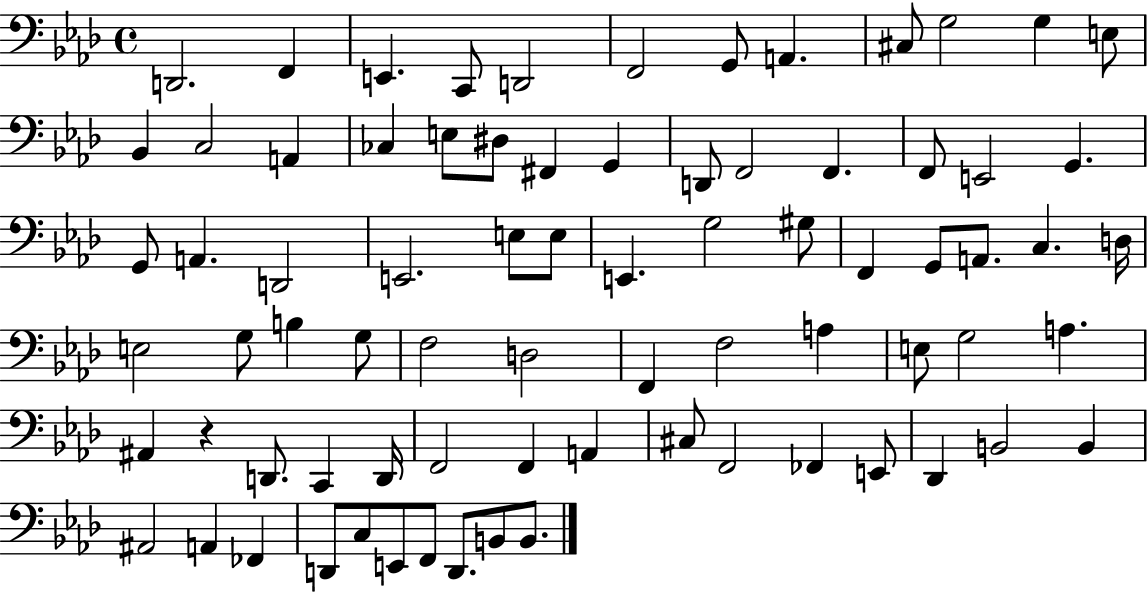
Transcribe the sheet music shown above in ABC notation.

X:1
T:
M:C
L:1/8
K:Ab clef=bass
=D,,6 F,,2 | =E,,3 C,, =D,,4 | F,,4 G,, =A,,3 | ^C, G,4 G,2 =E, |
B,,2 C,4 =A,,2 | _C,2 =E, ^D, ^F,,2 G,,2 | =D,, F,,4 F,,3 | F,, =E,,4 G,,3 |
G,, =A,,3 =D,,4 | =E,,6 =E, =E, | =E,,3 G,4 ^G, | F,,2 G,, =A,,3/2 C,3 =D,/2 |
=E,4 G, =B,2 G, | F,4 =D,4 | F,,2 F,4 =A,2 | =E, G,4 =A,3 |
^A,,2 z2 =D,,3/2 C,,2 =D,,/2 | F,,4 F,,2 =A,,2 | ^C, F,,4 _F,,2 =E,, | D,,2 =B,,4 =B,,2 |
^A,,4 =A,,2 _F,,2 | =D,, C, =E,, F,, =D,,3/2 =B,, =B,,3/2 |]